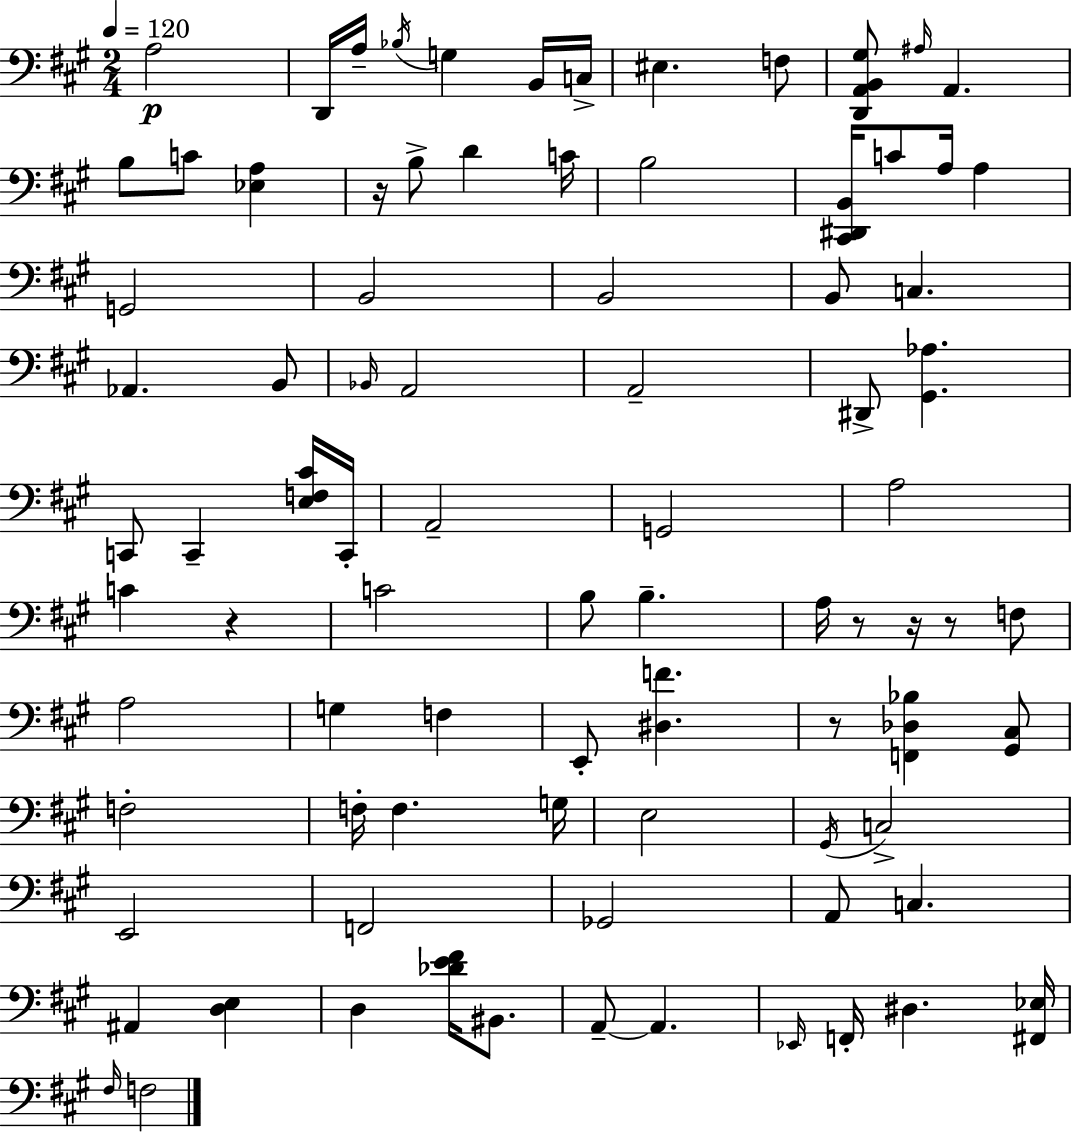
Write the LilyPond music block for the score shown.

{
  \clef bass
  \numericTimeSignature
  \time 2/4
  \key a \major
  \tempo 4 = 120
  a2\p | d,16 a16-- \acciaccatura { bes16 } g4 b,16 c16-> | eis4. f8 | <d, a, b, gis>8 \grace { ais16 } a,4. | \break b8 c'8 <ees a>4 | r16 b8-> d'4 c'16 | b2 | <cis, dis, b,>16 c'8 a16 a4 | \break g,2 | b,2 | b,2 | b,8 c4. | \break aes,4. b,8 | \grace { bes,16 } a,2 | a,2-- | dis,8-> <gis, aes>4. | \break c,8 c,4-- <e f cis'>16 c,16-. | a,2-- | g,2 | a2 | \break c'4 r4 | c'2 | b8 b4.-- | a16 r8 r16 r8 f8 | \break a2 | g4 f4 | e,8-. <dis f'>4. | r8 <f, des bes>4 <gis, cis>8 | \break f2-. | f16-. f4. g16 | e2 | \acciaccatura { gis,16 } c2-> | \break e,2 | f,2 | ges,2 | a,8 c4. | \break ais,4 <d e>4 | d4 <des' e' fis'>16 bis,8. | a,8--~ a,4. | \grace { ees,16 } f,16-. dis4. <fis, ees>16 | \break \grace { fis16 } f2 | \bar "|."
}